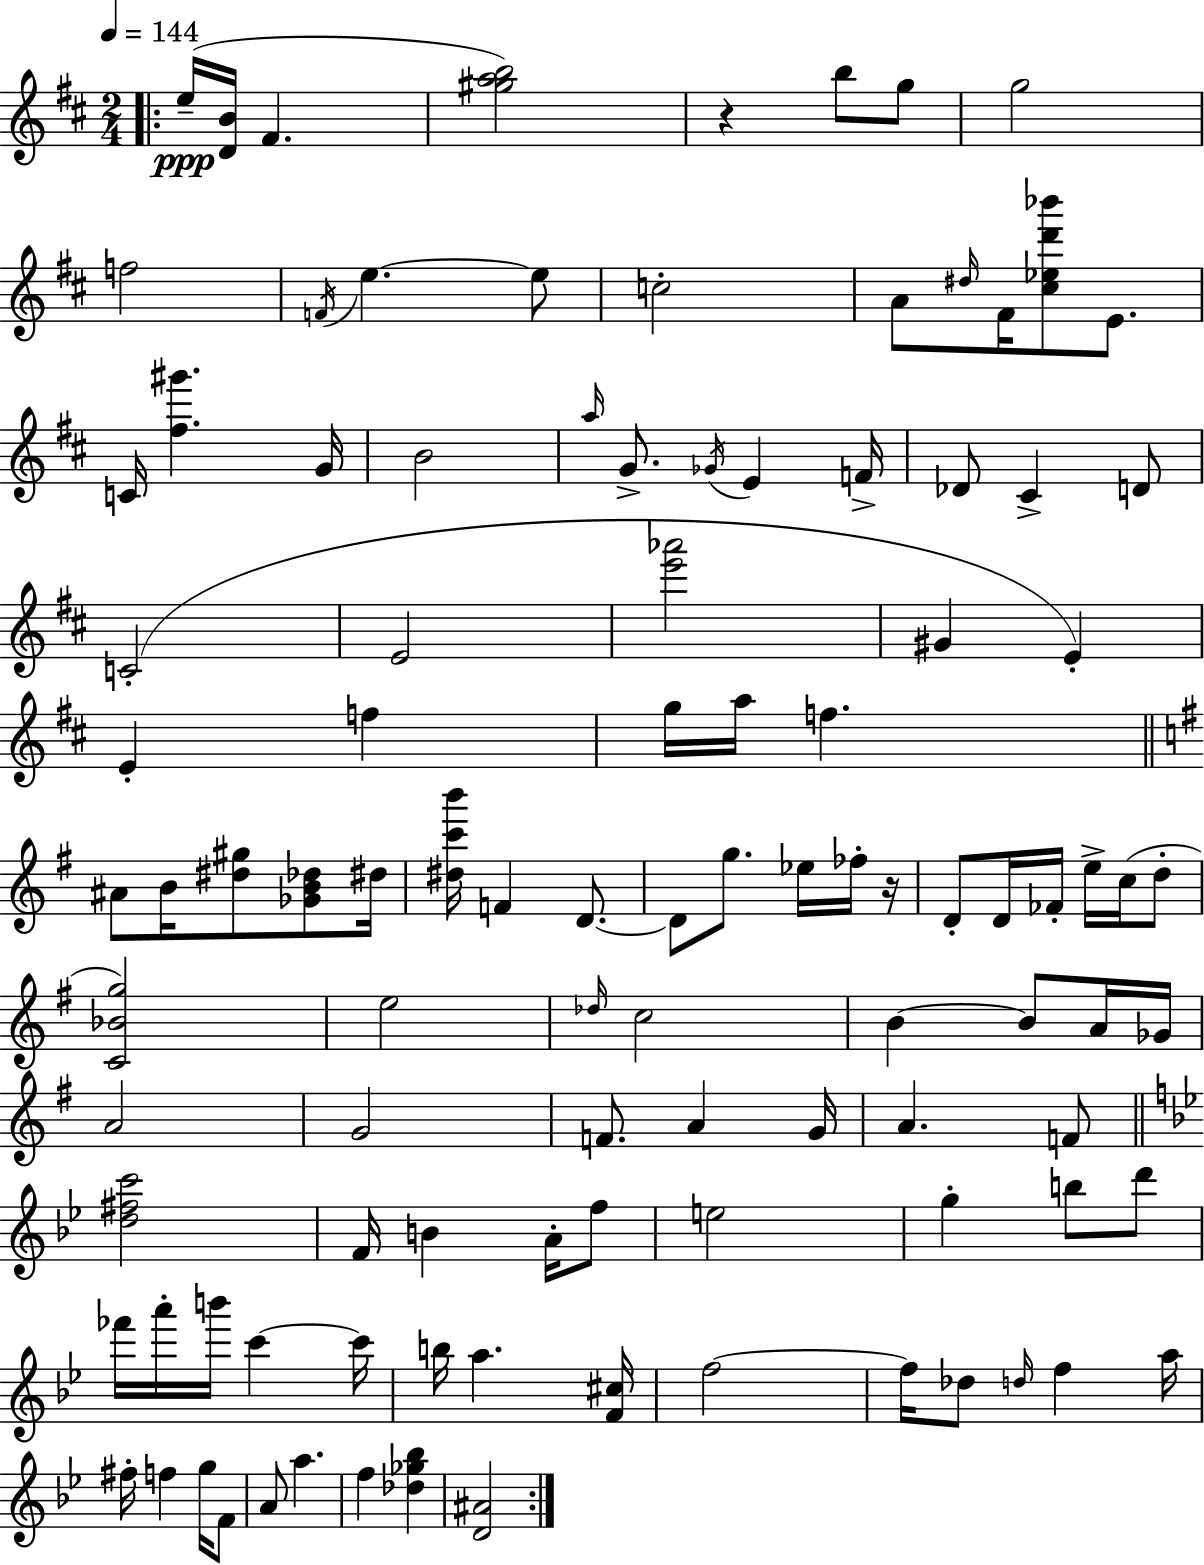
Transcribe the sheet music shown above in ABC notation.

X:1
T:
M:2/4
L:1/8
Q:1/4=144
K:D
|: (!ppp!!tenuto!e/2 [DB]/2 F3 | [^gab]4) | z2 b g | g4 |
=f4 | {/=F/2} e3- e | .=c4 | A {^d/2} F/2 [c_e=d'_b'] =E3/2 |
=C/2 [f^g']3 =G/2 | B4 | {a/2} !accent!G3/2 {/_G/2} E2 !accent!=F/2 | _D !accent!C2 =D |
(.=C4 | E4 | [e'_a']4 | ^G2 .E2) |
.E2 =f2 | g/2 a/2 =f3 ||
K:Em
^A B/2 [^d^g] [_GB_d] ^d/2 | [^dc'b']/2 =F2 =D3/2- | D g3/2 _e/2 ._f/2 z/2 | .D D/2 ._F/2 !accent!e/2 (c/2 .d |
[C_Bg]4) | e4 | {_d/2} c4 | B2- B A/2 _G/2 |
A4 | G4 | =F3/2 A2 G/2 | A3 =F ||
K:Bb
[d^fc']4 | F/2 =B2 .A/2 f | =e4 | .g2 =b d' |
_f'/2 .a'/2 =b'/2 c'2- c'/2 | =b/2 a3 [F^c]/2 | f4- | f/2 _d {=d/2} f2 a/2 |
.^f/2 =f2 g/2 =F | A a3 | f2 [_d_gb]2 | [D^A]4 :|